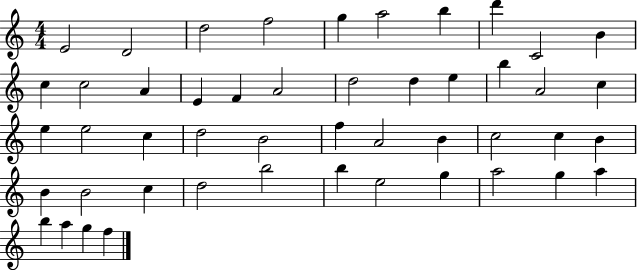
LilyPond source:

{
  \clef treble
  \numericTimeSignature
  \time 4/4
  \key c \major
  e'2 d'2 | d''2 f''2 | g''4 a''2 b''4 | d'''4 c'2 b'4 | \break c''4 c''2 a'4 | e'4 f'4 a'2 | d''2 d''4 e''4 | b''4 a'2 c''4 | \break e''4 e''2 c''4 | d''2 b'2 | f''4 a'2 b'4 | c''2 c''4 b'4 | \break b'4 b'2 c''4 | d''2 b''2 | b''4 e''2 g''4 | a''2 g''4 a''4 | \break b''4 a''4 g''4 f''4 | \bar "|."
}